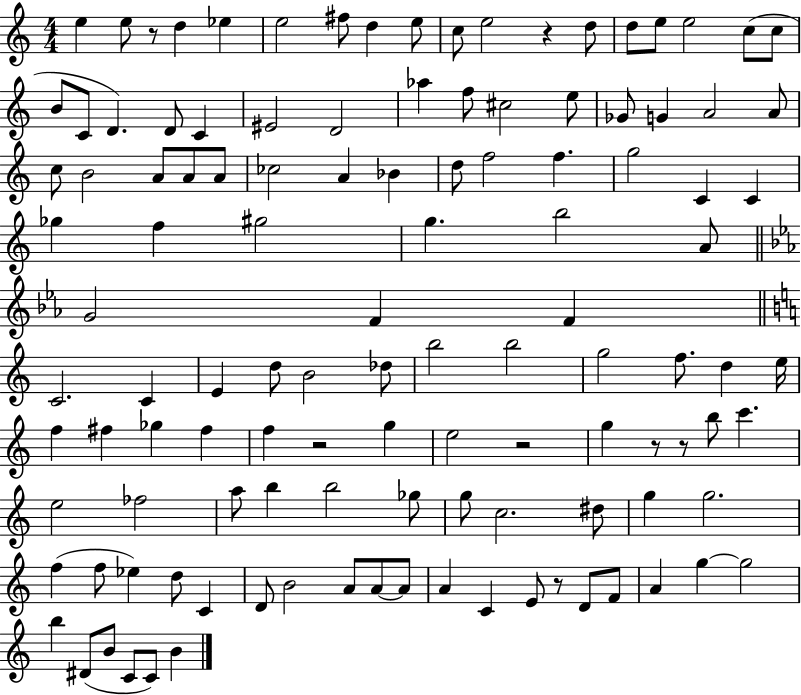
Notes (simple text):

E5/q E5/e R/e D5/q Eb5/q E5/h F#5/e D5/q E5/e C5/e E5/h R/q D5/e D5/e E5/e E5/h C5/e C5/e B4/e C4/e D4/q. D4/e C4/q E#4/h D4/h Ab5/q F5/e C#5/h E5/e Gb4/e G4/q A4/h A4/e C5/e B4/h A4/e A4/e A4/e Cb5/h A4/q Bb4/q D5/e F5/h F5/q. G5/h C4/q C4/q Gb5/q F5/q G#5/h G5/q. B5/h A4/e G4/h F4/q F4/q C4/h. C4/q E4/q D5/e B4/h Db5/e B5/h B5/h G5/h F5/e. D5/q E5/s F5/q F#5/q Gb5/q F#5/q F5/q R/h G5/q E5/h R/h G5/q R/e R/e B5/e C6/q. E5/h Fb5/h A5/e B5/q B5/h Gb5/e G5/e C5/h. D#5/e G5/q G5/h. F5/q F5/e Eb5/q D5/e C4/q D4/e B4/h A4/e A4/e A4/e A4/q C4/q E4/e R/e D4/e F4/e A4/q G5/q G5/h B5/q D#4/e B4/e C4/e C4/e B4/q